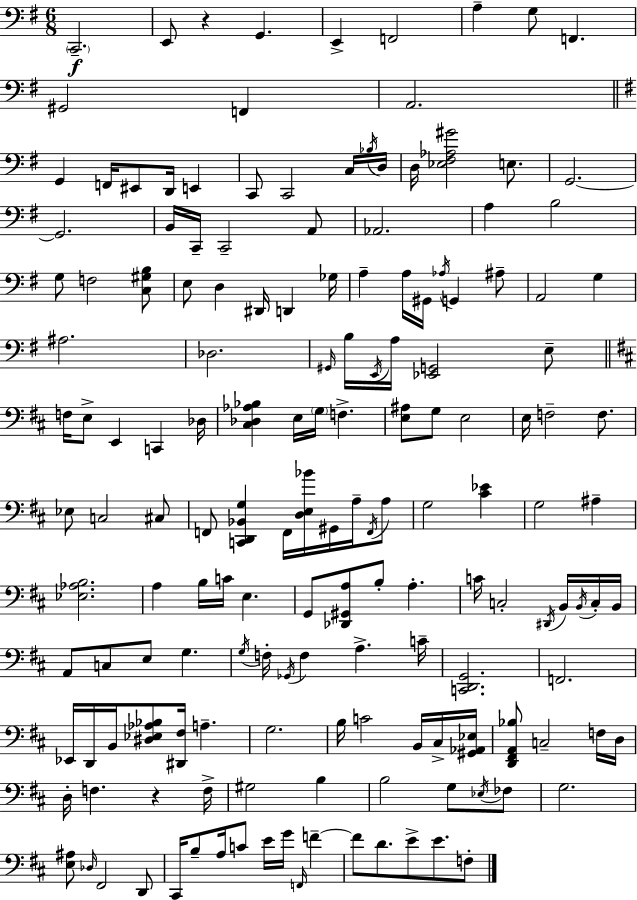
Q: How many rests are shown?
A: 2